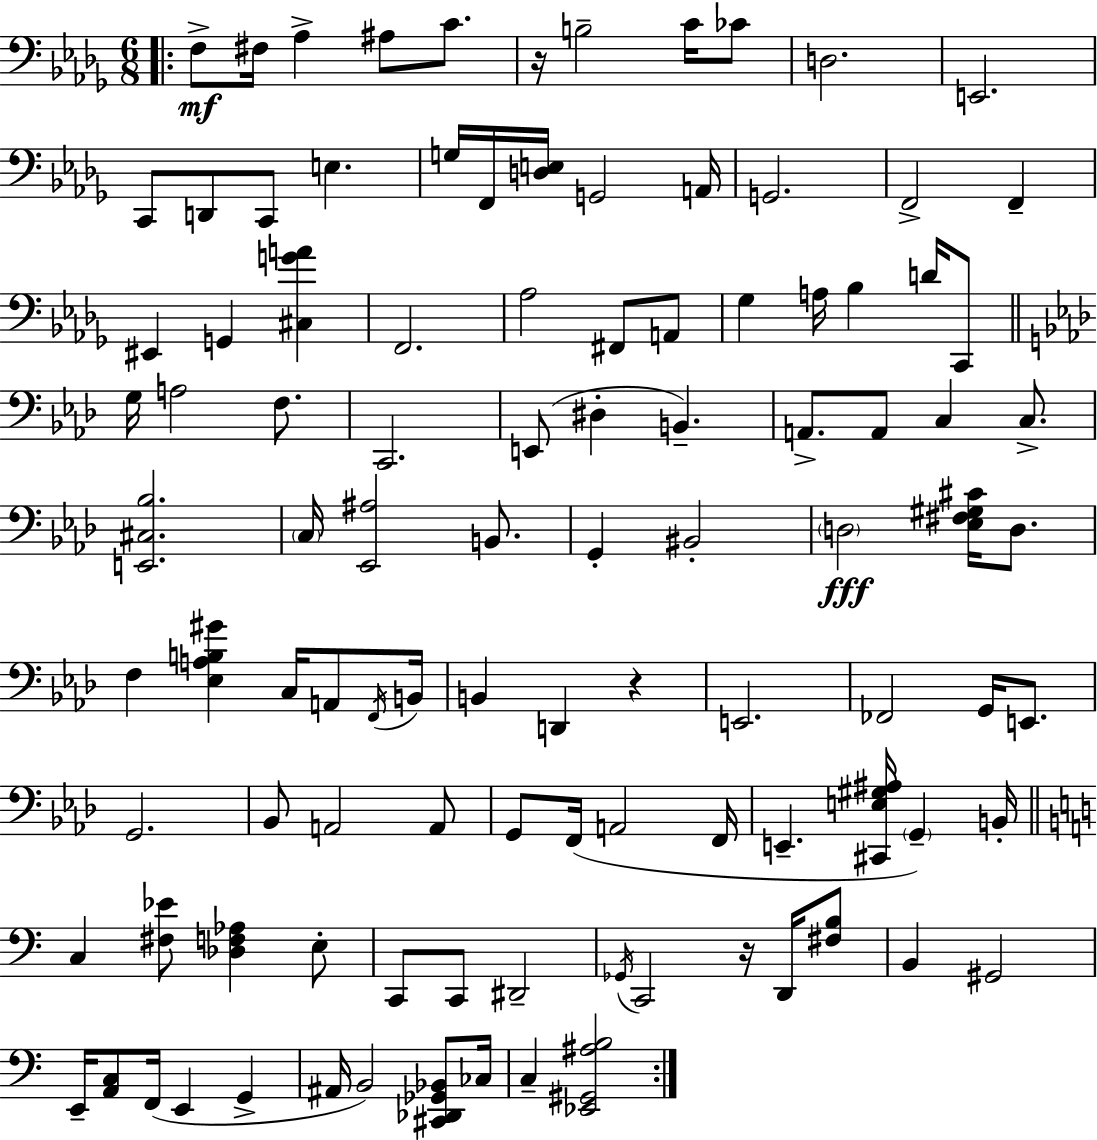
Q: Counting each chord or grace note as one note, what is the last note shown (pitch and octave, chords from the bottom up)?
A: [Eb2,G#2,A#3,B3]